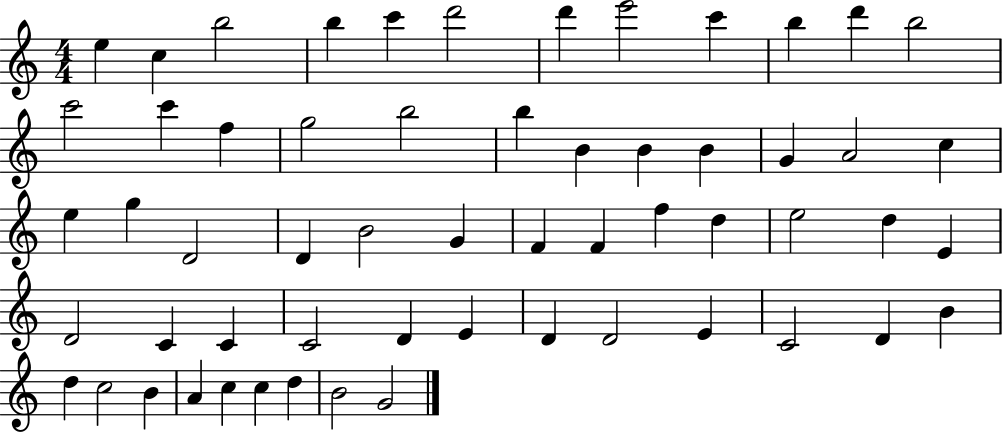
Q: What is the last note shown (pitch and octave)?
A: G4